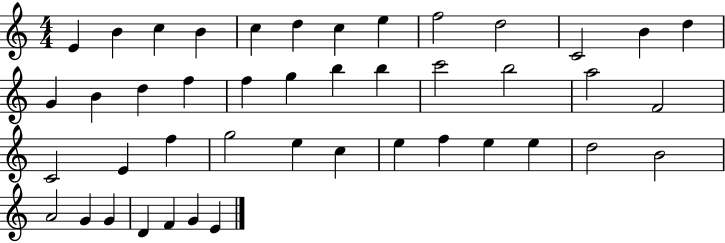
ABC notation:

X:1
T:
M:4/4
L:1/8
K:C
E2 B2 c2 B2 | c2 d2 c2 e2 | f4 d4 | C4 B2 d2 |
G2 B2 d2 f2 | f2 g2 b2 b2 | c'4 b4 | a4 F4 |
C4 E2 f2 | g4 e2 c2 | e2 f2 e2 e2 | d4 B4 |
A4 G2 G2 | D2 F2 G2 E2 |]